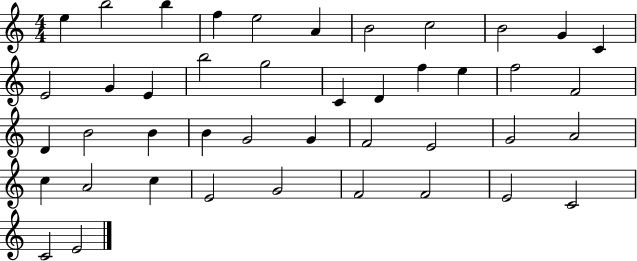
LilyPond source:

{
  \clef treble
  \numericTimeSignature
  \time 4/4
  \key c \major
  e''4 b''2 b''4 | f''4 e''2 a'4 | b'2 c''2 | b'2 g'4 c'4 | \break e'2 g'4 e'4 | b''2 g''2 | c'4 d'4 f''4 e''4 | f''2 f'2 | \break d'4 b'2 b'4 | b'4 g'2 g'4 | f'2 e'2 | g'2 a'2 | \break c''4 a'2 c''4 | e'2 g'2 | f'2 f'2 | e'2 c'2 | \break c'2 e'2 | \bar "|."
}